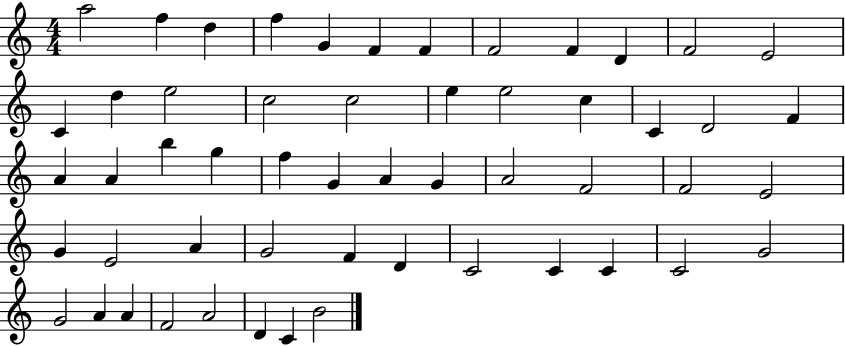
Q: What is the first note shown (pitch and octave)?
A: A5